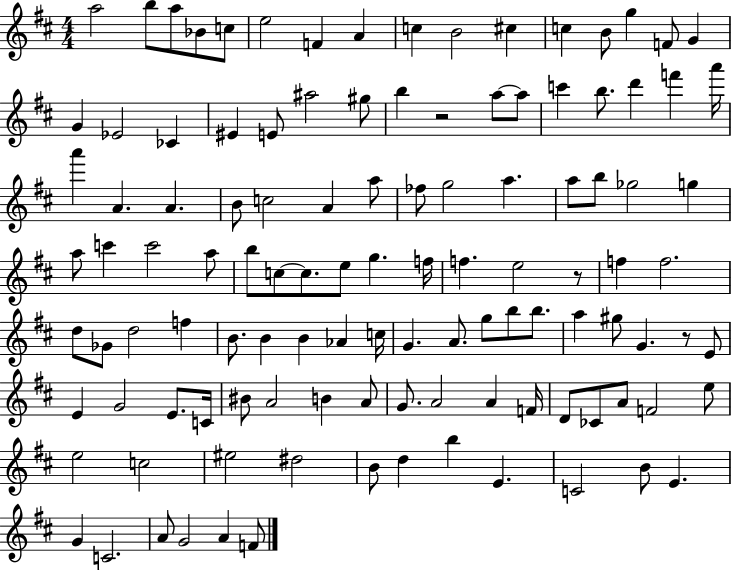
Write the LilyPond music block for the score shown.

{
  \clef treble
  \numericTimeSignature
  \time 4/4
  \key d \major
  a''2 b''8 a''8 bes'8 c''8 | e''2 f'4 a'4 | c''4 b'2 cis''4 | c''4 b'8 g''4 f'8 g'4 | \break g'4 ees'2 ces'4 | eis'4 e'8 ais''2 gis''8 | b''4 r2 a''8~ a''8 | c'''4 b''8. d'''4 f'''4 a'''16 | \break a'''4 a'4. a'4. | b'8 c''2 a'4 a''8 | fes''8 g''2 a''4. | a''8 b''8 ges''2 g''4 | \break a''8 c'''4 c'''2 a''8 | b''8 c''8~ c''8. e''8 g''4. f''16 | f''4. e''2 r8 | f''4 f''2. | \break d''8 ges'8 d''2 f''4 | b'8. b'4 b'4 aes'4 c''16 | g'4. a'8. g''8 b''8 b''8. | a''4 gis''8 g'4. r8 e'8 | \break e'4 g'2 e'8. c'16 | bis'8 a'2 b'4 a'8 | g'8. a'2 a'4 f'16 | d'8 ces'8 a'8 f'2 e''8 | \break e''2 c''2 | eis''2 dis''2 | b'8 d''4 b''4 e'4. | c'2 b'8 e'4. | \break g'4 c'2. | a'8 g'2 a'4 f'8 | \bar "|."
}